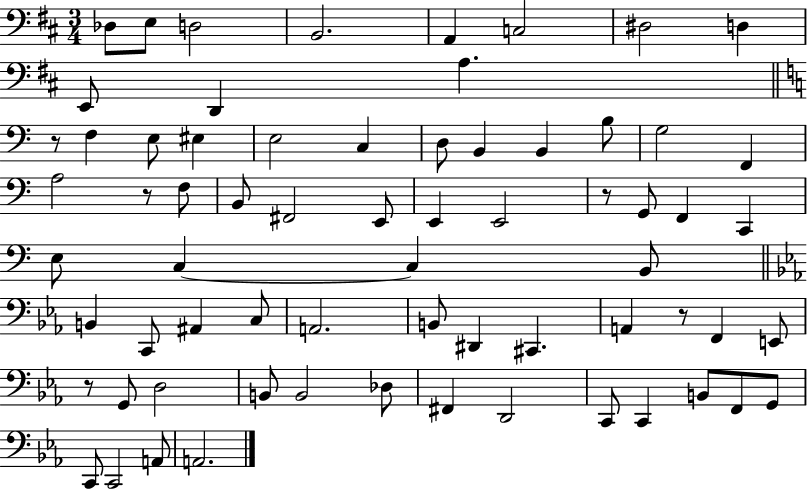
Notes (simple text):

Db3/e E3/e D3/h B2/h. A2/q C3/h D#3/h D3/q E2/e D2/q A3/q. R/e F3/q E3/e E#3/q E3/h C3/q D3/e B2/q B2/q B3/e G3/h F2/q A3/h R/e F3/e B2/e F#2/h E2/e E2/q E2/h R/e G2/e F2/q C2/q E3/e C3/q C3/q B2/e B2/q C2/e A#2/q C3/e A2/h. B2/e D#2/q C#2/q. A2/q R/e F2/q E2/e R/e G2/e D3/h B2/e B2/h Db3/e F#2/q D2/h C2/e C2/q B2/e F2/e G2/e C2/e C2/h A2/e A2/h.